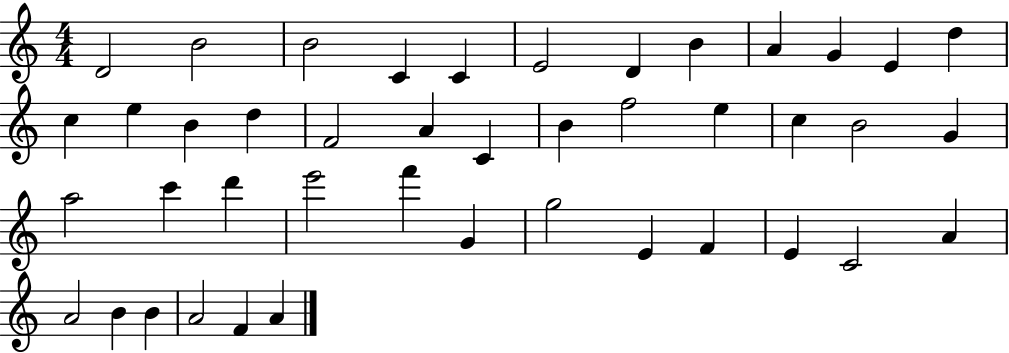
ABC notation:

X:1
T:
M:4/4
L:1/8
K:C
D4 B4 | B4 C2 C2 | E4 D2 B2 | A2 G2 E2 d2 |
c2 e2 B2 d2 | F4 A2 C2 | B2 f4 e2 | c2 B4 G2 |
a4 c'2 d'2 | e'4 f'2 G2 | g4 E2 F2 | E2 C4 A2 |
A4 B2 B2 | A4 F2 A2 |]